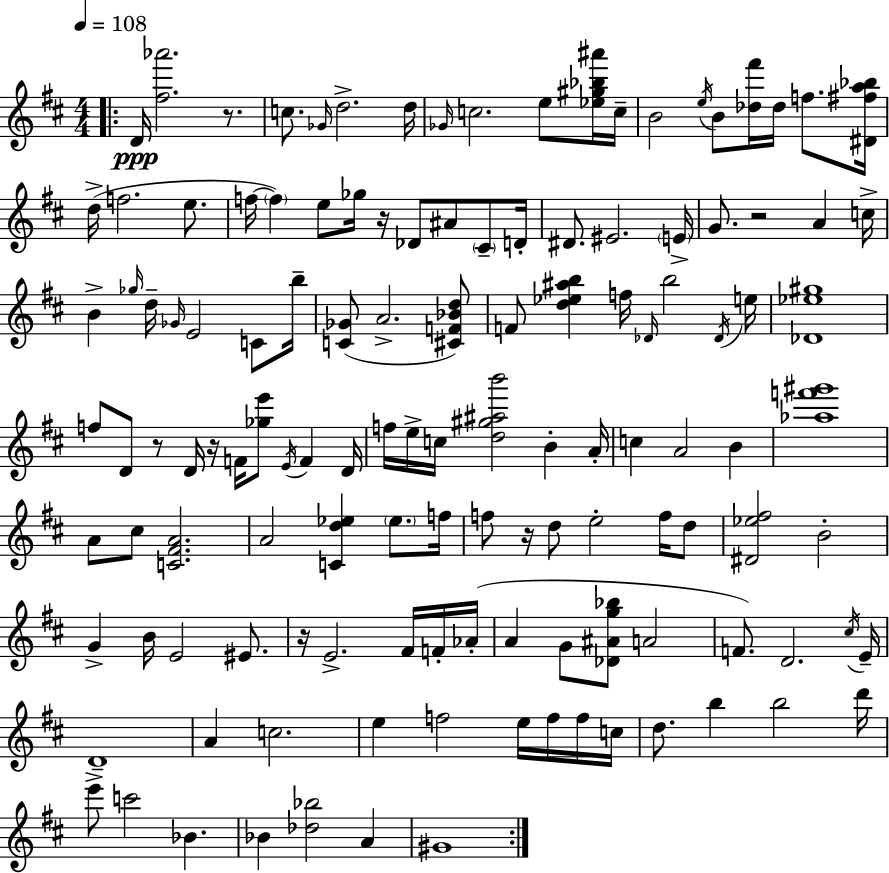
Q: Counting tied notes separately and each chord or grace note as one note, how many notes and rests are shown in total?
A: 128